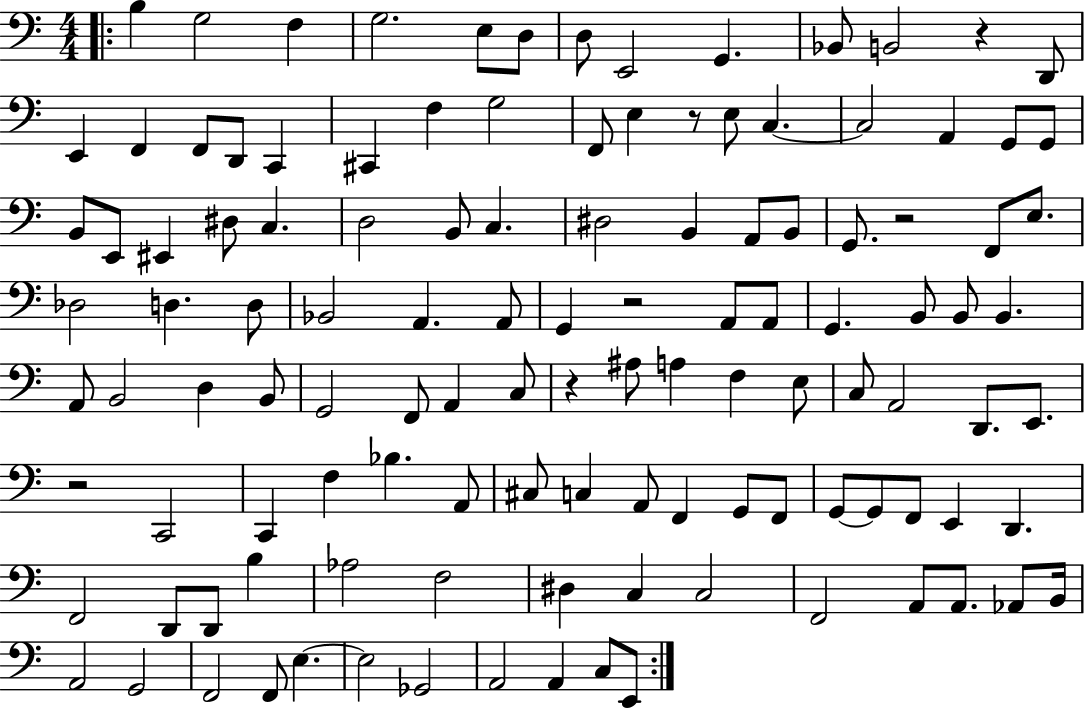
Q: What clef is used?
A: bass